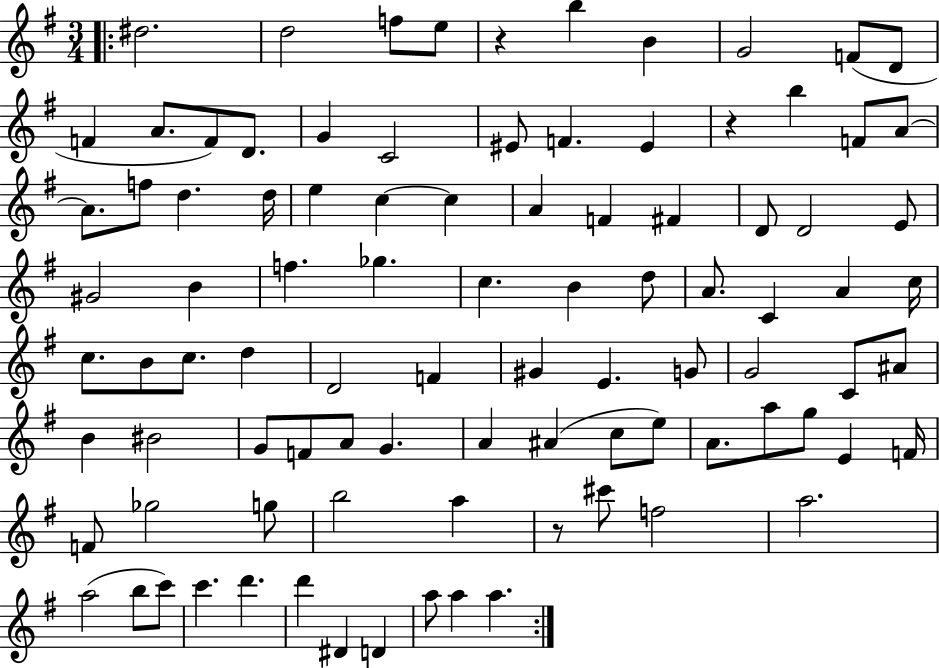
{
  \clef treble
  \numericTimeSignature
  \time 3/4
  \key g \major
  \repeat volta 2 { \bar ".|:" dis''2. | d''2 f''8 e''8 | r4 b''4 b'4 | g'2 f'8( d'8 | \break f'4 a'8. f'8) d'8. | g'4 c'2 | eis'8 f'4. eis'4 | r4 b''4 f'8 a'8~ | \break a'8. f''8 d''4. d''16 | e''4 c''4~ c''4 | a'4 f'4 fis'4 | d'8 d'2 e'8 | \break gis'2 b'4 | f''4. ges''4. | c''4. b'4 d''8 | a'8. c'4 a'4 c''16 | \break c''8. b'8 c''8. d''4 | d'2 f'4 | gis'4 e'4. g'8 | g'2 c'8 ais'8 | \break b'4 bis'2 | g'8 f'8 a'8 g'4. | a'4 ais'4( c''8 e''8) | a'8. a''8 g''8 e'4 f'16 | \break f'8 ges''2 g''8 | b''2 a''4 | r8 cis'''8 f''2 | a''2. | \break a''2( b''8 c'''8) | c'''4. d'''4. | d'''4 dis'4 d'4 | a''8 a''4 a''4. | \break }
}